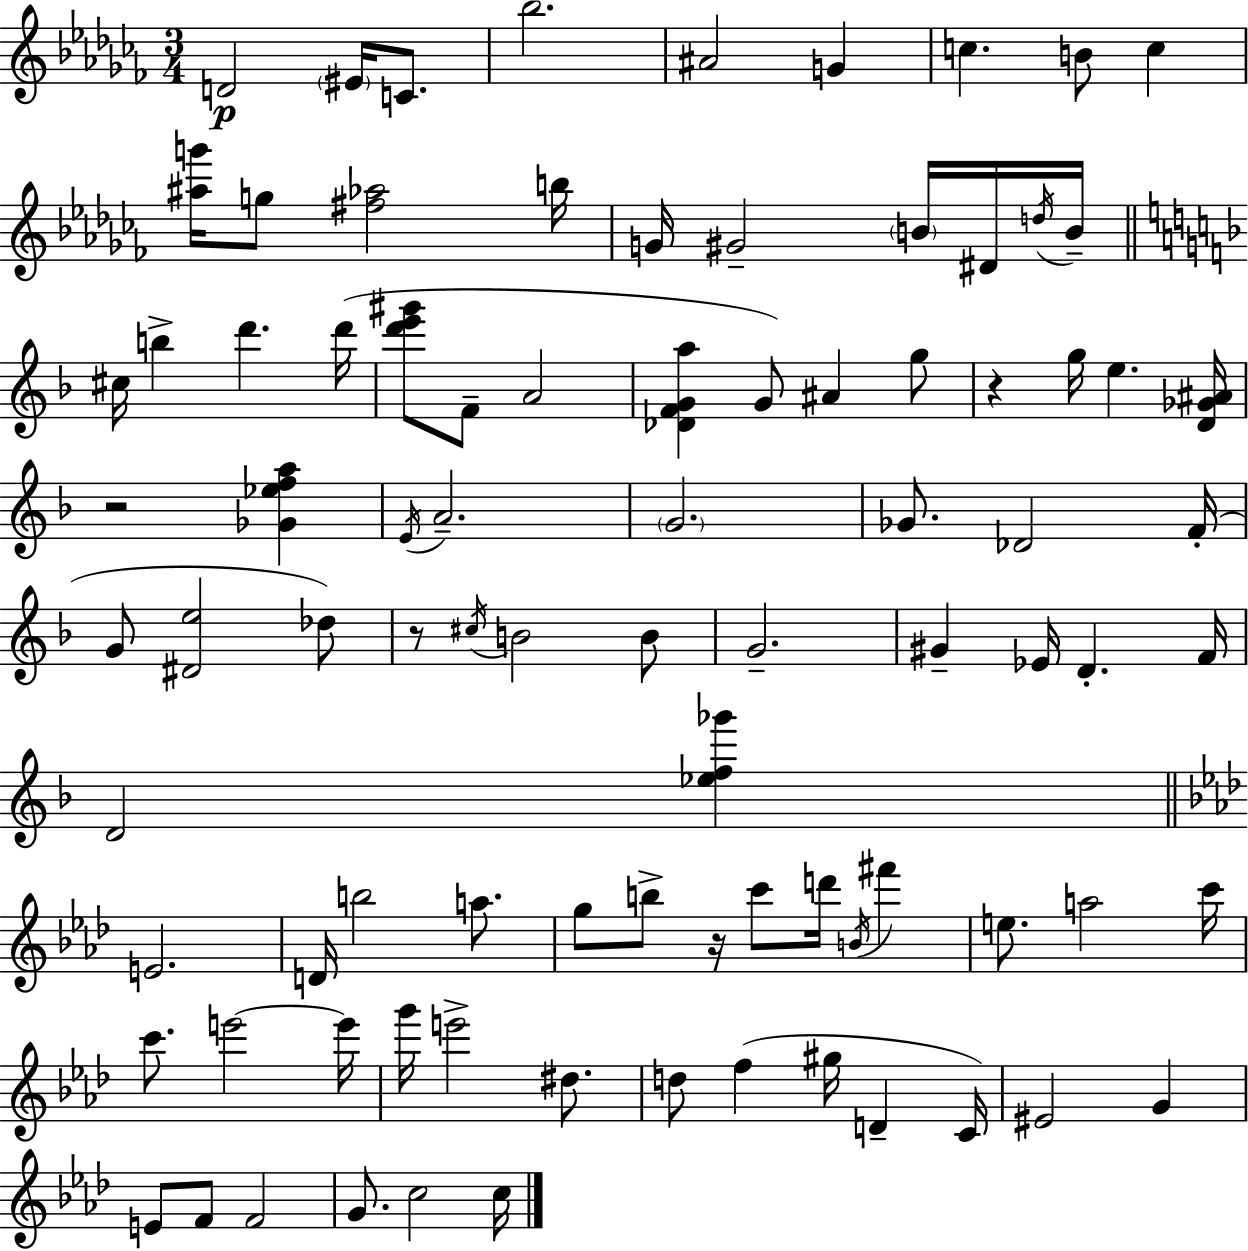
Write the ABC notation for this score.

X:1
T:
M:3/4
L:1/8
K:Abm
!p!=D4 ^E/2 =C3/2 | b6 | ^A4 =G2 | =c3 =B =c2 |
[^a=g']/2 =g [^f_a]4 =b/2 | =G/2 !tenuto!^G4 =B/2 ^D/2 {/=d/2} !tenuto!=B/2 ||
K:F
^c/2 !accent!=b2 d'3 (d'/2 | [d'e'^g'] !tenuto!F A4 | [_DFGa]2 G) ^A2 g | z2 g/2 e3 [D_G^A]/2 |
z4 [_G_efa]2 | {/E/2} !tenuto!A6 | G6 | _G3/2 _D4 (.F/2 |
G [^De]4 _d) | z {/^c/2} =B4 =B | !tenuto!G6 | !tenuto!^G2 _E/2 .D3 F/2 |
D4 [_ef_g']2 ||
K:Ab
=E6 | =D/2 =b4 =a3/2 | g !accent!=b z/2 c' =d'/2 {/=B/2} ^f'2 | =e3/2 =a4 c'/2 |
c'3/2 =e'4- =e'/2 | g'/2 !accent!=e'4 ^d3/2 | =d (f2 ^g/2 !tenuto!=D2 C/2) | ^E4 G2 |
=E F F4 | G3/2 c4 c/2 |]